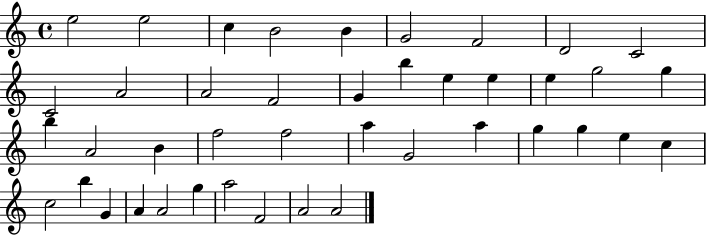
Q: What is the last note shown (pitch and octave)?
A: A4